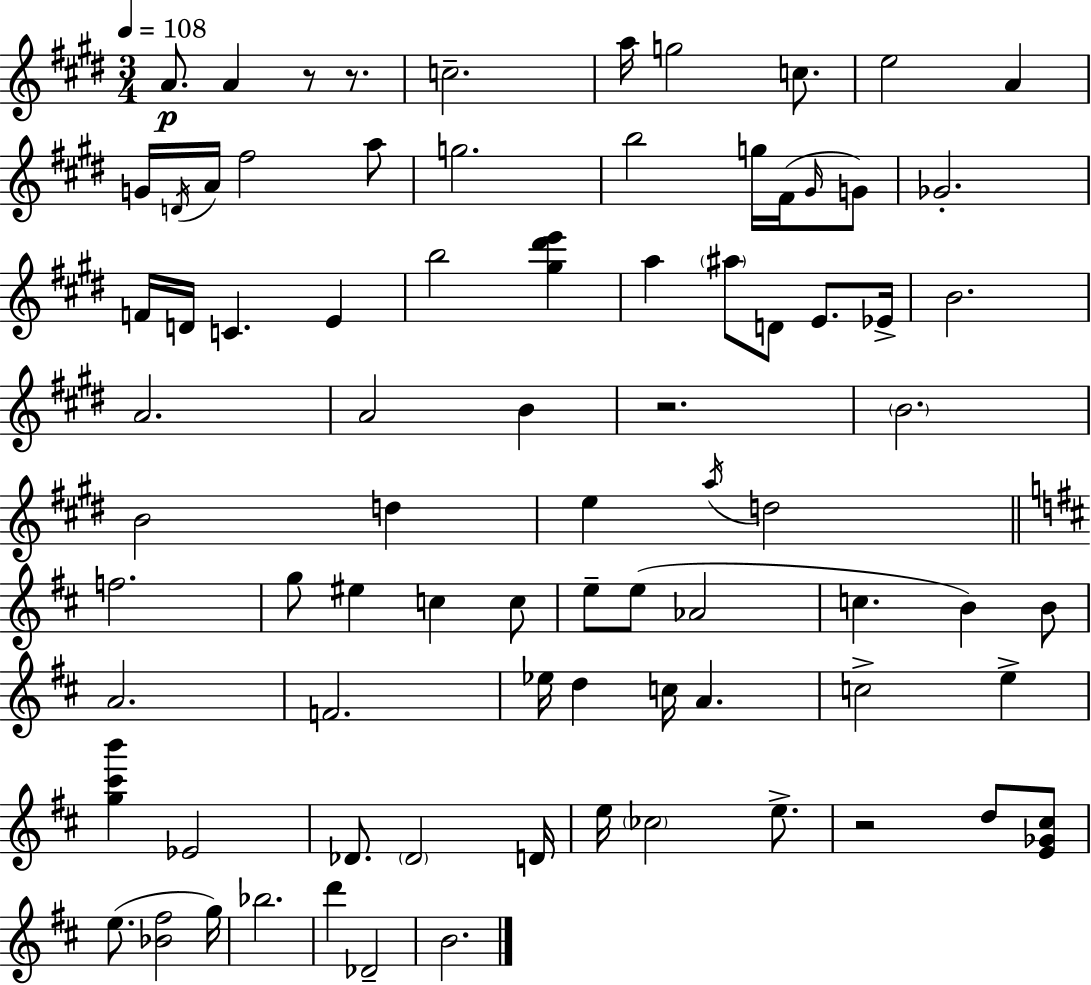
{
  \clef treble
  \numericTimeSignature
  \time 3/4
  \key e \major
  \tempo 4 = 108
  a'8.\p a'4 r8 r8. | c''2.-- | a''16 g''2 c''8. | e''2 a'4 | \break g'16 \acciaccatura { d'16 } a'16 fis''2 a''8 | g''2. | b''2 g''16 fis'16( \grace { gis'16 } g'8) | ges'2.-. | \break f'16 d'16 c'4. e'4 | b''2 <gis'' dis''' e'''>4 | a''4 \parenthesize ais''8 d'8 e'8. ees'16-> | b'2. | \break a'2. | a'2 b'4 | r2. | \parenthesize b'2. | \break b'2 d''4 | e''4 \acciaccatura { a''16 } d''2 | \bar "||" \break \key b \minor f''2. | g''8 eis''4 c''4 c''8 | e''8-- e''8( aes'2 | c''4. b'4) b'8 | \break a'2. | f'2. | ees''16 d''4 c''16 a'4. | c''2-> e''4-> | \break <g'' cis''' b'''>4 ees'2 | des'8. \parenthesize des'2 d'16 | e''16 \parenthesize ces''2 e''8.-> | r2 d''8 <e' ges' cis''>8 | \break e''8.( <bes' fis''>2 g''16) | bes''2. | d'''4 des'2-- | b'2. | \break \bar "|."
}